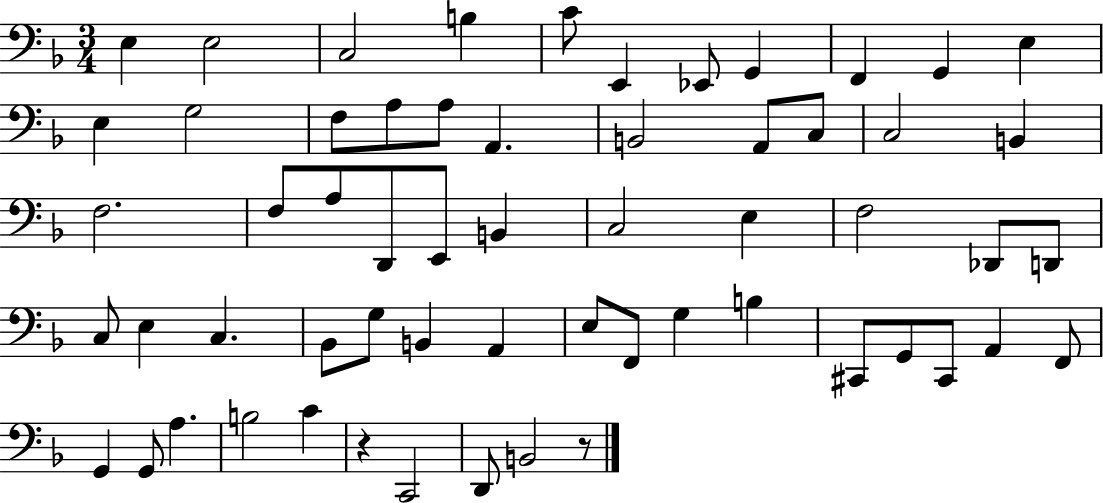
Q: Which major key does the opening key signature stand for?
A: F major